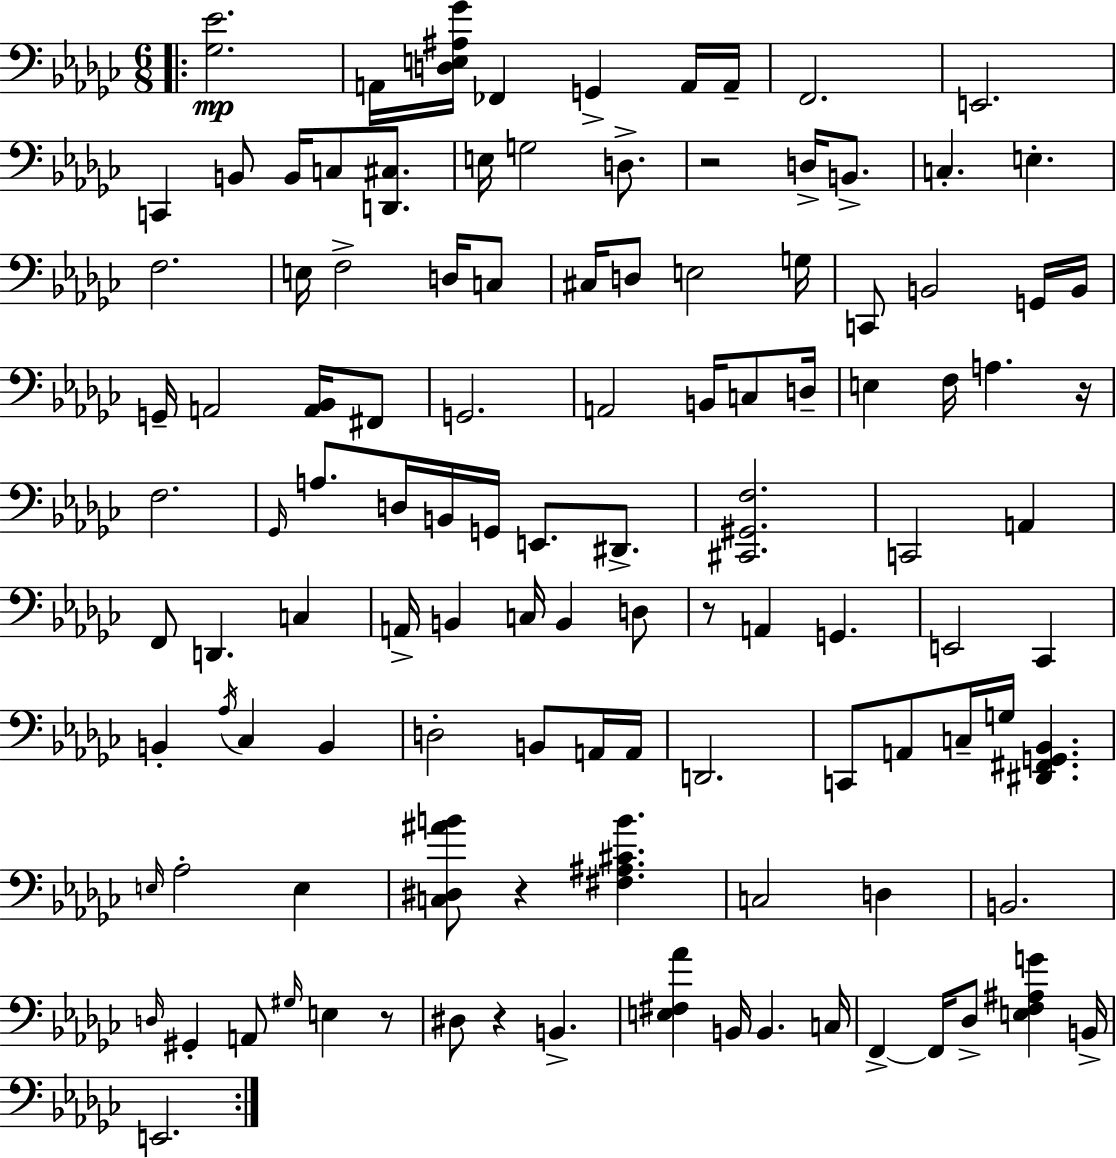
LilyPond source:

{
  \clef bass
  \numericTimeSignature
  \time 6/8
  \key ees \minor
  \repeat volta 2 { \bar ".|:" <ges ees'>2.\mp | a,16 <d e ais ges'>16 fes,4 g,4-> a,16 a,16-- | f,2. | e,2. | \break c,4 b,8 b,16 c8 <d, cis>8. | e16 g2 d8.-> | r2 d16-> b,8.-> | c4.-. e4.-. | \break f2. | e16 f2-> d16 c8 | cis16 d8 e2 g16 | c,8 b,2 g,16 b,16 | \break g,16-- a,2 <a, bes,>16 fis,8 | g,2. | a,2 b,16 c8 d16-- | e4 f16 a4. r16 | \break f2. | \grace { ges,16 } a8. d16 b,16 g,16 e,8. dis,8.-> | <cis, gis, f>2. | c,2 a,4 | \break f,8 d,4. c4 | a,16-> b,4 c16 b,4 d8 | r8 a,4 g,4. | e,2 ces,4 | \break b,4-. \acciaccatura { aes16 } ces4 b,4 | d2-. b,8 a,16 a,16 | d,2. | c,8 a,8 c16-- g16 <dis, fis, g, bes,>4. | \break \grace { e16 } aes2-. e4 | <c dis ais' b'>8 r4 <fis ais cis' b'>4. | c2 d4 | b,2. | \break \grace { d16 } gis,4-. a,8 \grace { gis16 } e4 r8 | dis8 r4 b,4.-> | <e fis aes'>4 b,16 b,4. c16 | f,4->~ f,16 des8-> <e f ais g'>4 b,16-> | \break e,2. | }
}